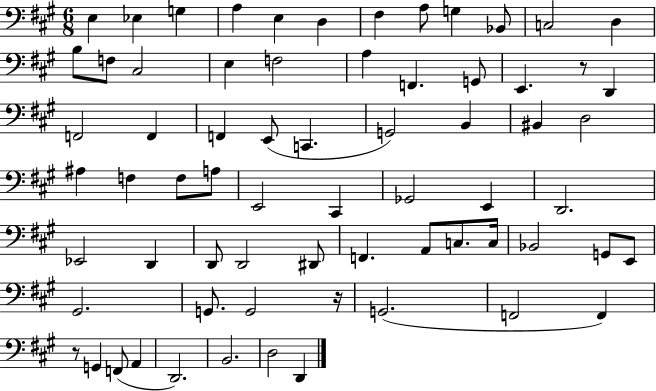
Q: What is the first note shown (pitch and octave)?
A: E3